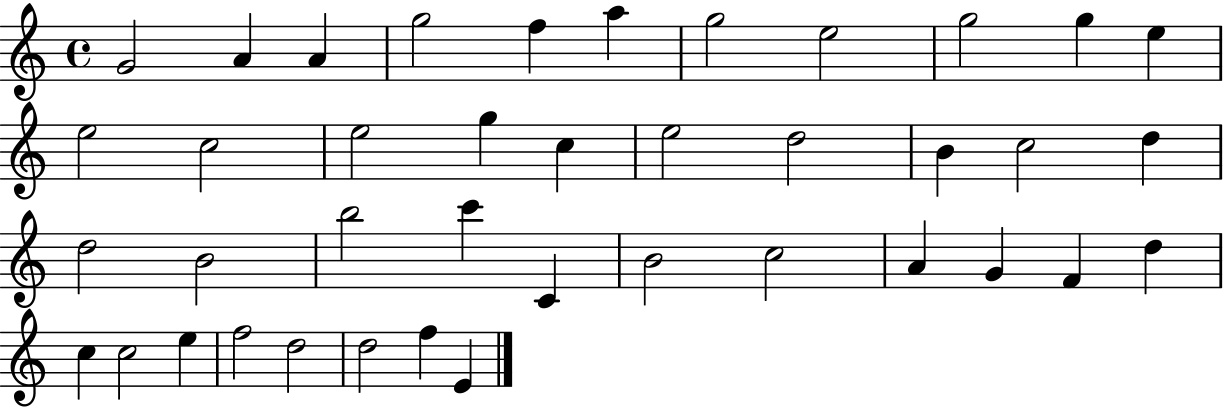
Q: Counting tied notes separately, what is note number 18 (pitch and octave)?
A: D5